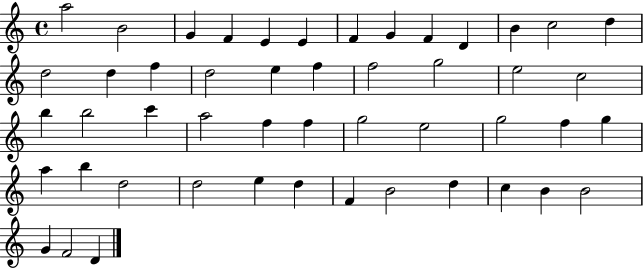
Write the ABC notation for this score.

X:1
T:
M:C
L:1/8
K:C
a4 B4 | G2 F2 E2 E2 | F2 G2 F2 D2 | B2 c4 d2 |
d4 d2 f2 | d4 e2 f2 | f4 g4 | e4 c4 |
b2 b4 c'2 | a4 f2 f2 | g4 e4 | g4 f2 g2 |
a2 b2 d4 | d4 e2 d2 | F2 B4 d2 | c2 B2 B4 |
G2 F4 D2 |]